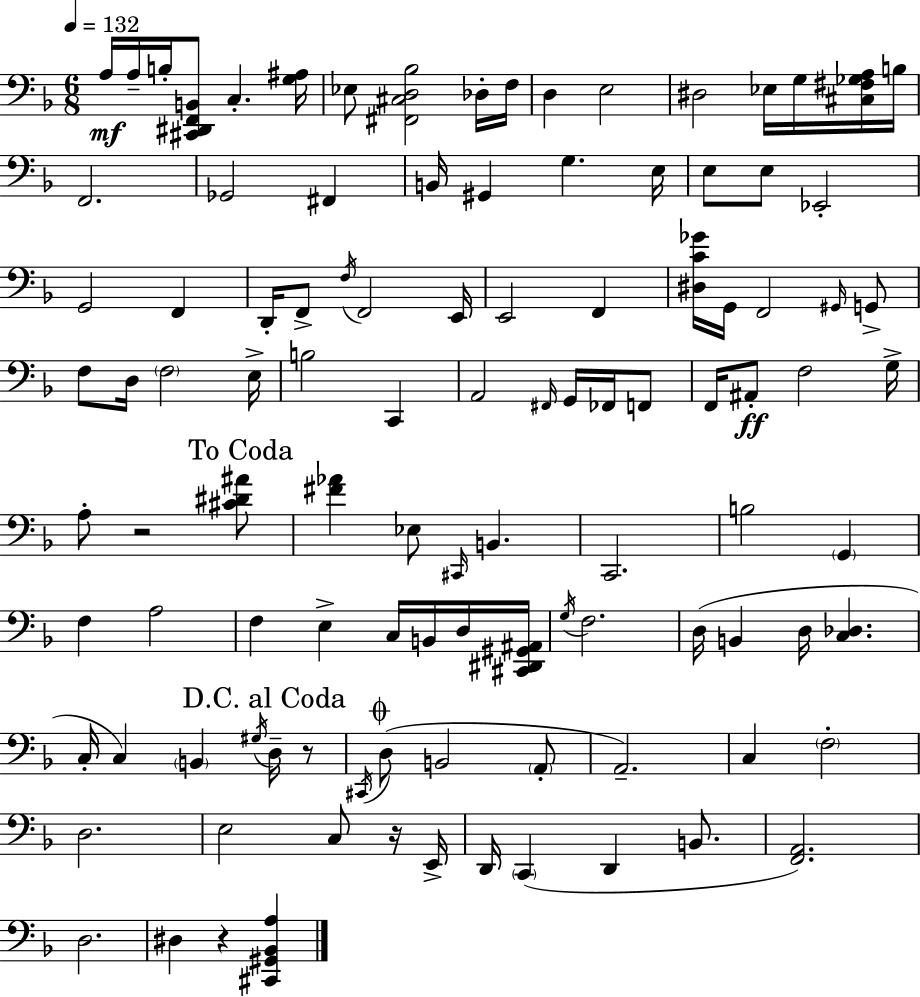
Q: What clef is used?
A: bass